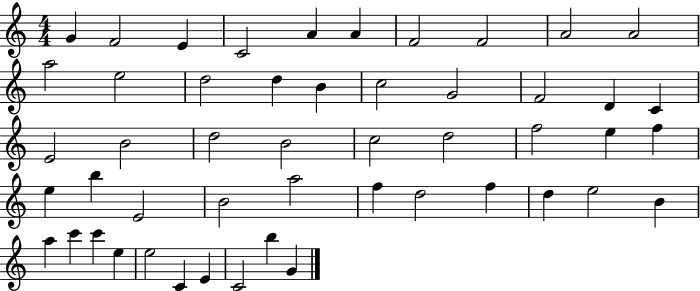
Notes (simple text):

G4/q F4/h E4/q C4/h A4/q A4/q F4/h F4/h A4/h A4/h A5/h E5/h D5/h D5/q B4/q C5/h G4/h F4/h D4/q C4/q E4/h B4/h D5/h B4/h C5/h D5/h F5/h E5/q F5/q E5/q B5/q E4/h B4/h A5/h F5/q D5/h F5/q D5/q E5/h B4/q A5/q C6/q C6/q E5/q E5/h C4/q E4/q C4/h B5/q G4/q